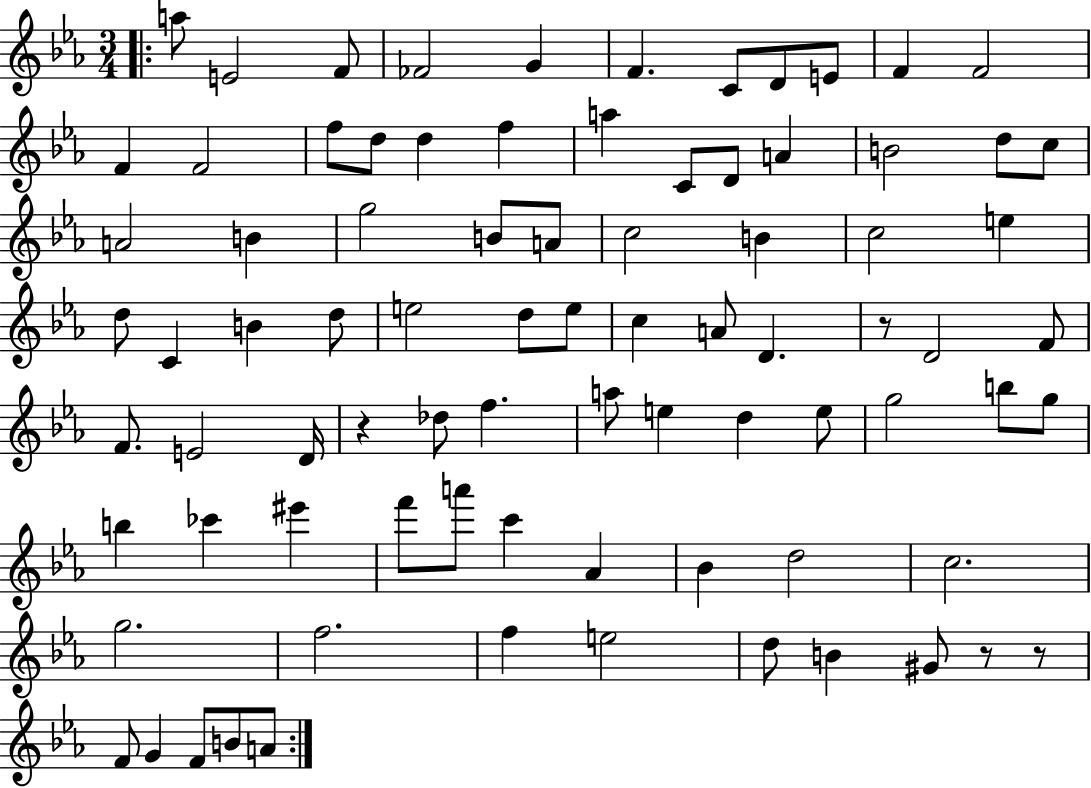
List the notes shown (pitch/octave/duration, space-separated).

A5/e E4/h F4/e Fb4/h G4/q F4/q. C4/e D4/e E4/e F4/q F4/h F4/q F4/h F5/e D5/e D5/q F5/q A5/q C4/e D4/e A4/q B4/h D5/e C5/e A4/h B4/q G5/h B4/e A4/e C5/h B4/q C5/h E5/q D5/e C4/q B4/q D5/e E5/h D5/e E5/e C5/q A4/e D4/q. R/e D4/h F4/e F4/e. E4/h D4/s R/q Db5/e F5/q. A5/e E5/q D5/q E5/e G5/h B5/e G5/e B5/q Cb6/q E#6/q F6/e A6/e C6/q Ab4/q Bb4/q D5/h C5/h. G5/h. F5/h. F5/q E5/h D5/e B4/q G#4/e R/e R/e F4/e G4/q F4/e B4/e A4/e